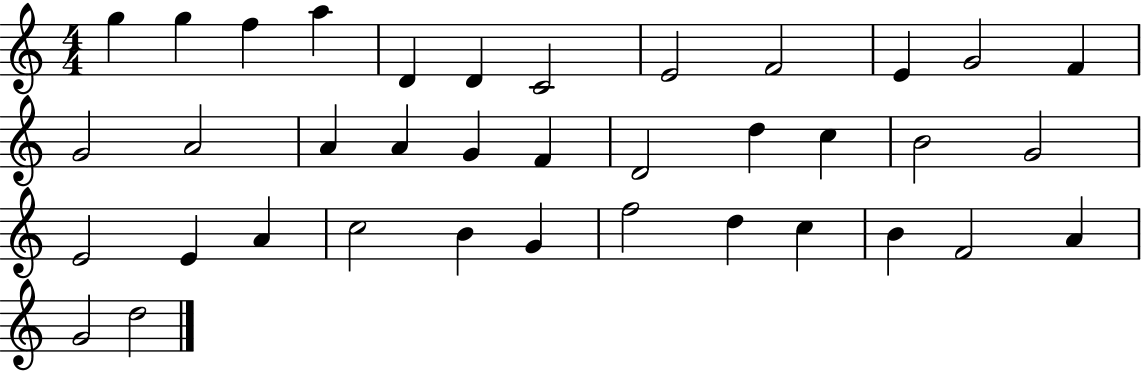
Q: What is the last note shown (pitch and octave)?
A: D5